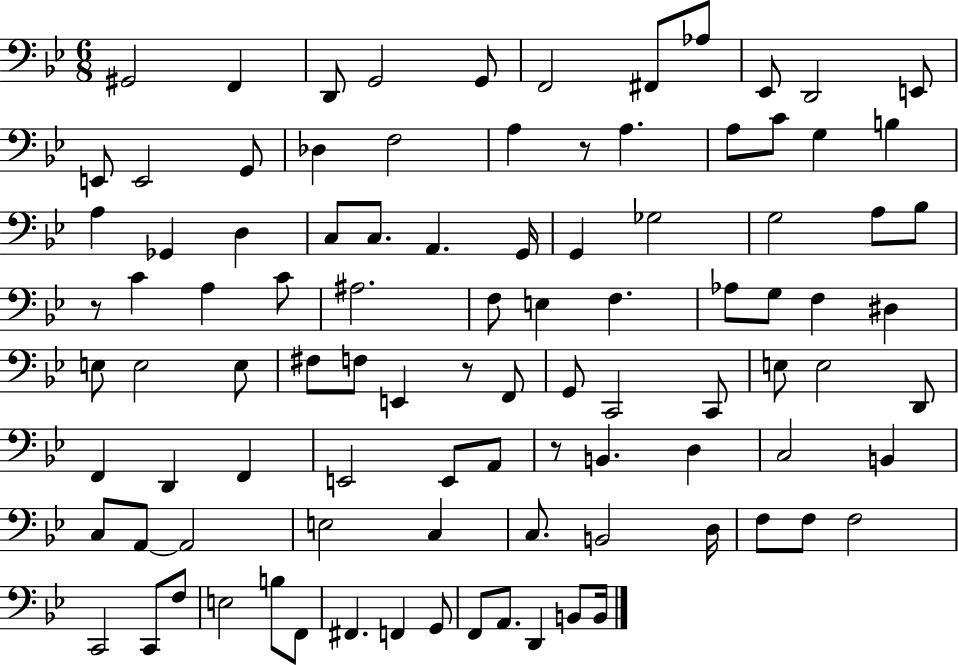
G#2/h F2/q D2/e G2/h G2/e F2/h F#2/e Ab3/e Eb2/e D2/h E2/e E2/e E2/h G2/e Db3/q F3/h A3/q R/e A3/q. A3/e C4/e G3/q B3/q A3/q Gb2/q D3/q C3/e C3/e. A2/q. G2/s G2/q Gb3/h G3/h A3/e Bb3/e R/e C4/q A3/q C4/e A#3/h. F3/e E3/q F3/q. Ab3/e G3/e F3/q D#3/q E3/e E3/h E3/e F#3/e F3/e E2/q R/e F2/e G2/e C2/h C2/e E3/e E3/h D2/e F2/q D2/q F2/q E2/h E2/e A2/e R/e B2/q. D3/q C3/h B2/q C3/e A2/e A2/h E3/h C3/q C3/e. B2/h D3/s F3/e F3/e F3/h C2/h C2/e F3/e E3/h B3/e F2/e F#2/q. F2/q G2/e F2/e A2/e. D2/q B2/e B2/s